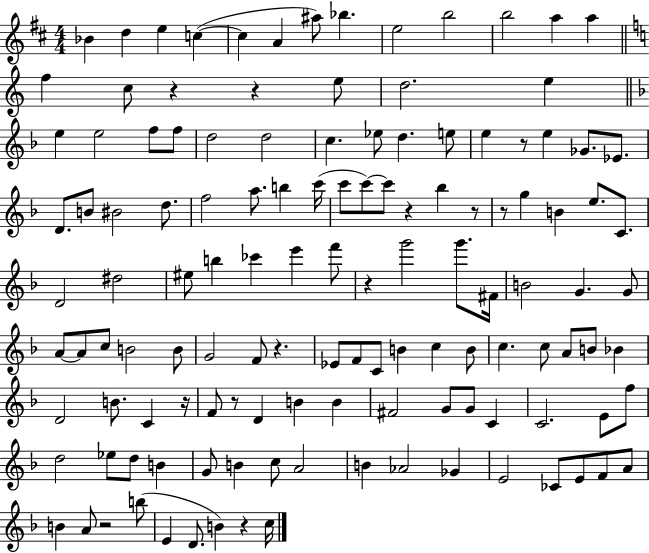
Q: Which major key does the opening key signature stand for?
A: D major